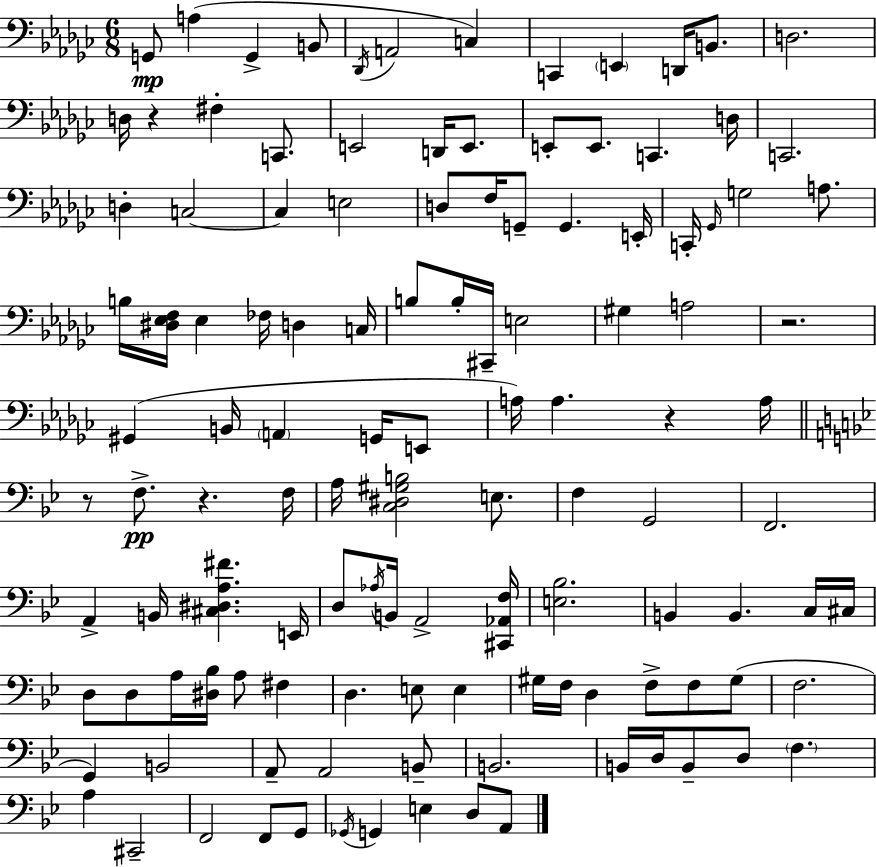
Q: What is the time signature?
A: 6/8